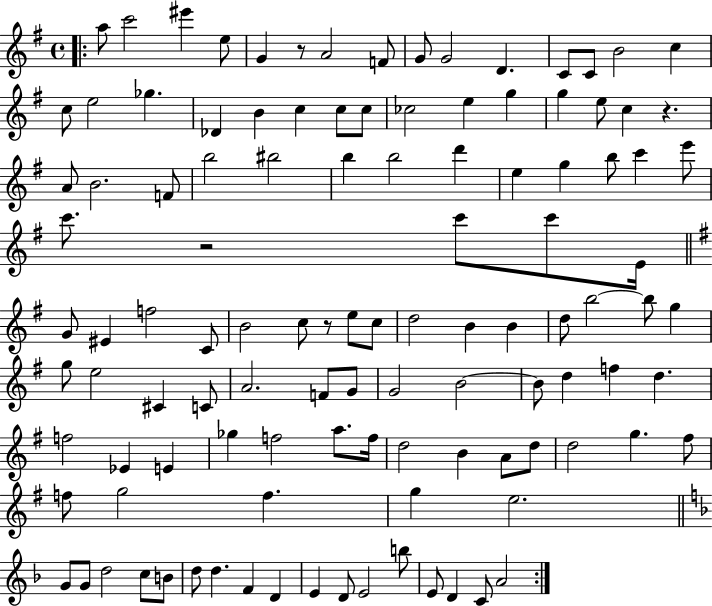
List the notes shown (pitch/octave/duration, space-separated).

A5/e C6/h E#6/q E5/e G4/q R/e A4/h F4/e G4/e G4/h D4/q. C4/e C4/e B4/h C5/q C5/e E5/h Gb5/q. Db4/q B4/q C5/q C5/e C5/e Cb5/h E5/q G5/q G5/q E5/e C5/q R/q. A4/e B4/h. F4/e B5/h B#5/h B5/q B5/h D6/q E5/q G5/q B5/e C6/q E6/e C6/e. R/h C6/e C6/e E4/s G4/e E#4/q F5/h C4/e B4/h C5/e R/e E5/e C5/e D5/h B4/q B4/q D5/e B5/h B5/e G5/q G5/e E5/h C#4/q C4/e A4/h. F4/e G4/e G4/h B4/h B4/e D5/q F5/q D5/q. F5/h Eb4/q E4/q Gb5/q F5/h A5/e. F5/s D5/h B4/q A4/e D5/e D5/h G5/q. F#5/e F5/e G5/h F5/q. G5/q E5/h. G4/e G4/e D5/h C5/e B4/e D5/e D5/q. F4/q D4/q E4/q D4/e E4/h B5/e E4/e D4/q C4/e A4/h